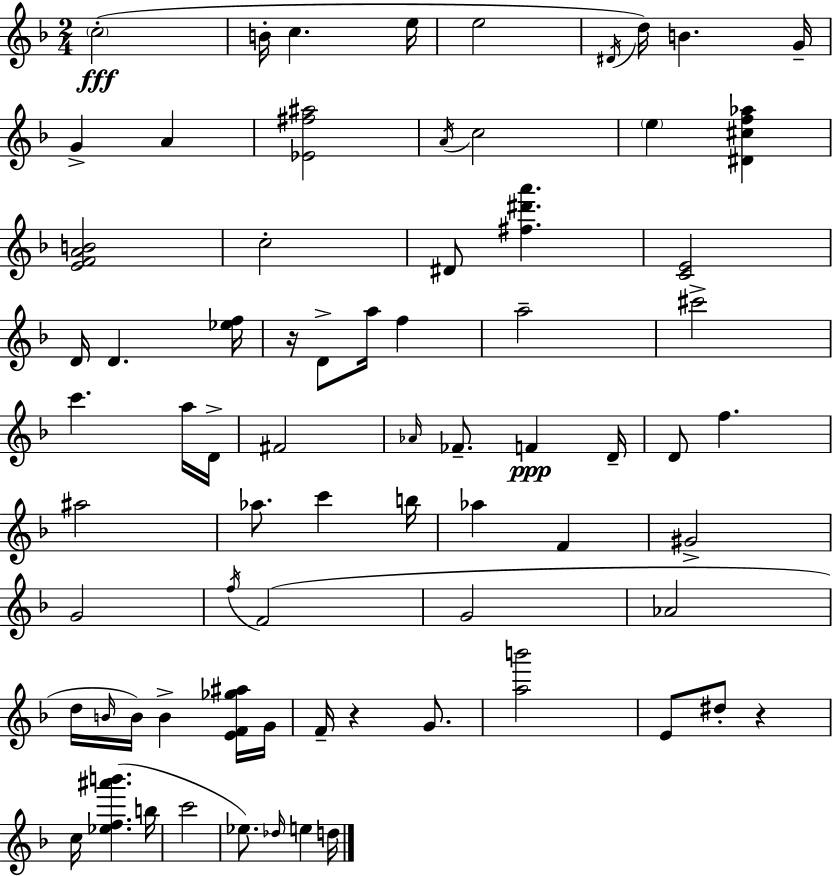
X:1
T:
M:2/4
L:1/8
K:F
(!fff!.c4 | .=B/2 c3 e/2 | e4 | {/^D/2} =d/2) =B3 !tenuto!G/2 |
!accent!G2 A2 | [_E^f^a]4 | {/A/2} c4 | e2 [^D^cf_a]2 |
[EFA=B]4 | .c4 | ^D [^f^d'a']3 | [CE]4 |
D/2 D3 [_ef]/2 | z/2 !accent!D a/2 f2 | !tenuto!a4 | !accent!^c'4 |
c'3 a/2 !accent!D/2 | ^F4 | {_A/2} !tenuto!_F3/2 !ppp!=F2 !tenuto!D/2 | D f3 |
^a4 | _a3/2 c'2 =b/2 | _a2 F2 | !accent!^G4 |
G4 | {/f/2} (F4 | G4 | _A4 |
d/2 {=B/2} =B/2) !accent!=B2 [EF_g^a]/2 =G/2 | !tenuto!F/2 z2 G3/2 | [a=b']4 | E .^d z2 |
c/2 ([_ef^a'=b']3 =b/2 | c'4 | _e3/2) {_d/2} =e2 =d/2 |]